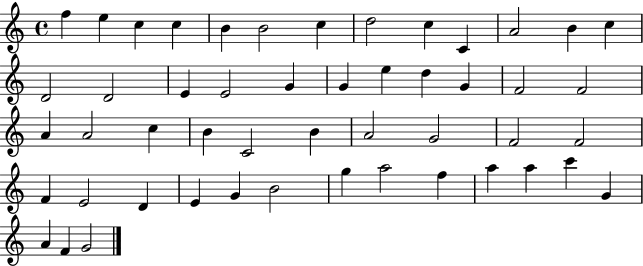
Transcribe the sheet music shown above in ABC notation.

X:1
T:
M:C
L:1/8
K:C
f2 e2 c2 c2 | B2 B4 c2 | d4 c2 C2 | A4 B2 c2 |
D4 D4 | E2 E4 G2 | G2 e2 d2 G2 | F4 F4 |
A2 A4 c2 | B2 C4 B2 | A4 G4 | F4 F4 |
F2 E4 D2 | E2 G2 B4 | g2 a4 f2 | a2 a2 c'2 G2 |
A2 F2 G4 |]